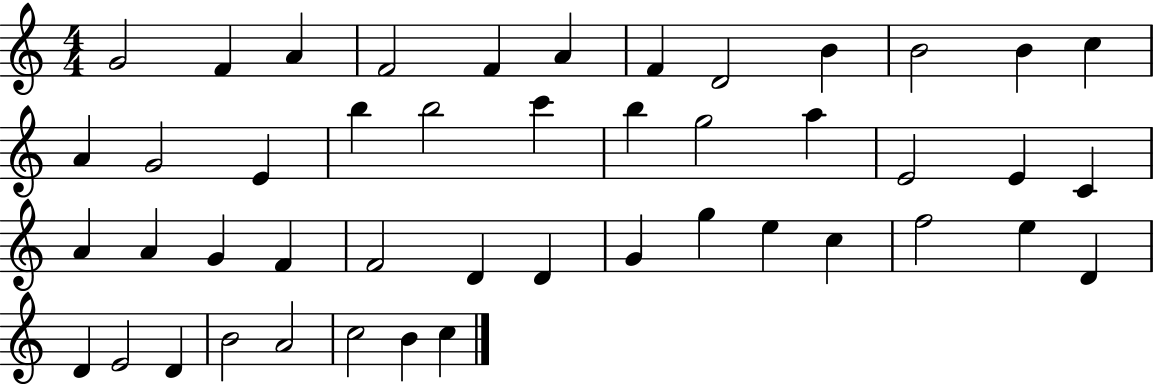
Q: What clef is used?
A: treble